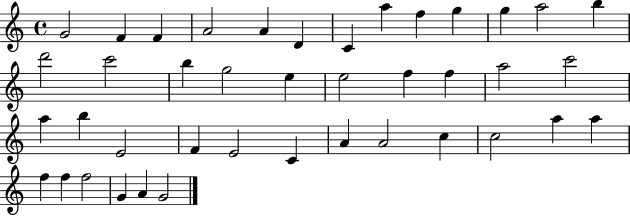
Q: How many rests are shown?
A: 0